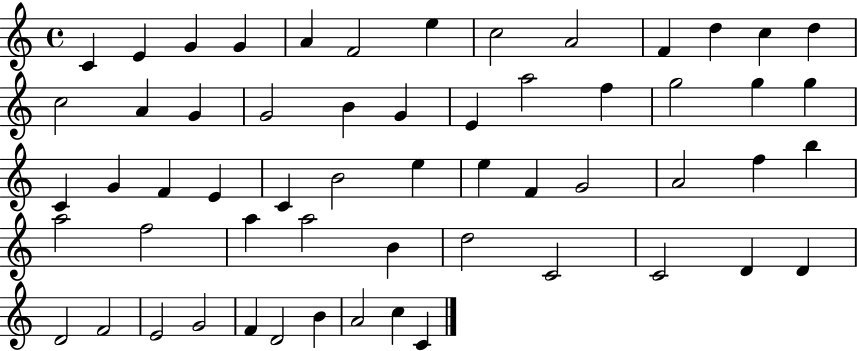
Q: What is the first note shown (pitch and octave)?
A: C4